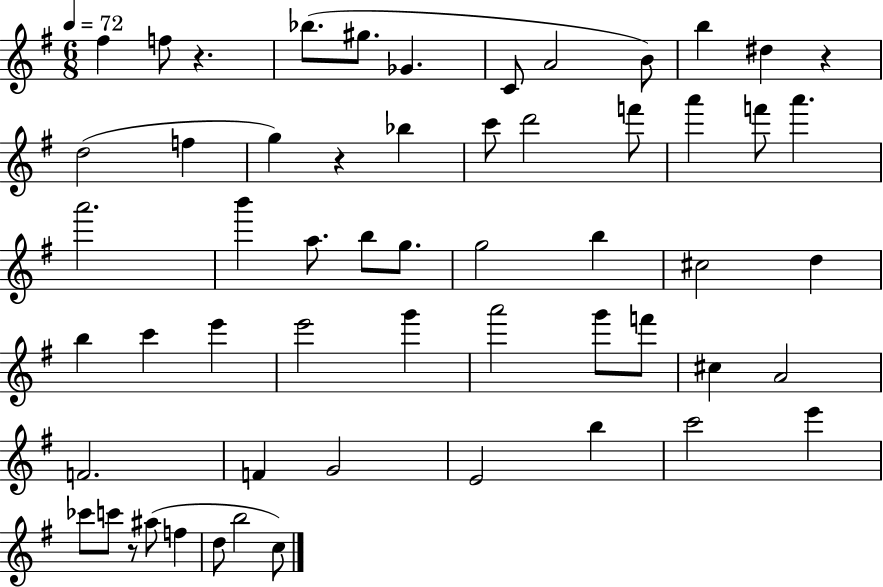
F#5/q F5/e R/q. Bb5/e. G#5/e. Gb4/q. C4/e A4/h B4/e B5/q D#5/q R/q D5/h F5/q G5/q R/q Bb5/q C6/e D6/h F6/e A6/q F6/e A6/q. A6/h. B6/q A5/e. B5/e G5/e. G5/h B5/q C#5/h D5/q B5/q C6/q E6/q E6/h G6/q A6/h G6/e F6/e C#5/q A4/h F4/h. F4/q G4/h E4/h B5/q C6/h E6/q Cb6/e C6/e R/e A#5/e F5/q D5/e B5/h C5/e